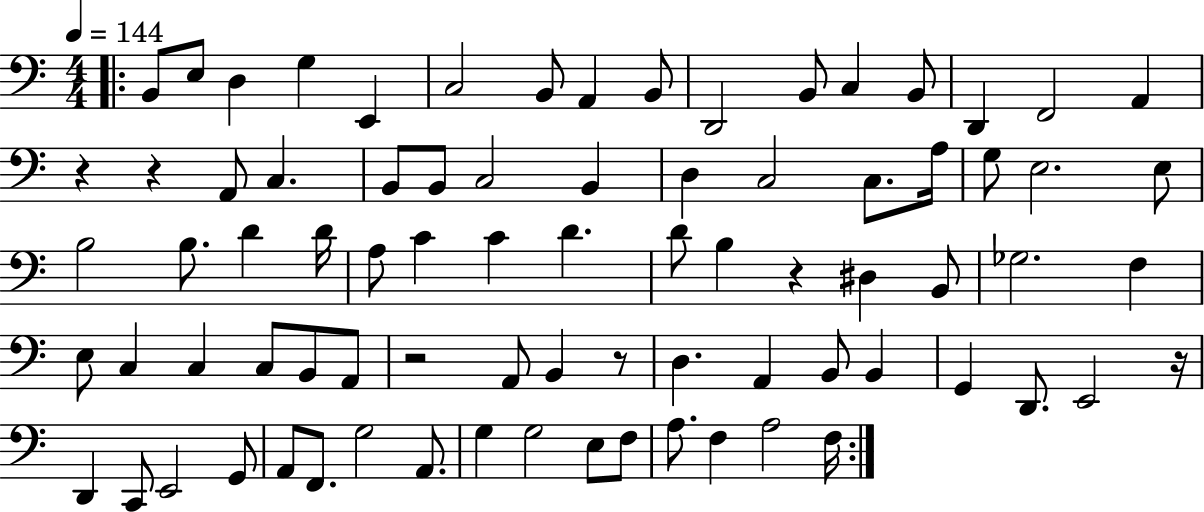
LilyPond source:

{
  \clef bass
  \numericTimeSignature
  \time 4/4
  \key c \major
  \tempo 4 = 144
  \repeat volta 2 { \bar ".|:" b,8 e8 d4 g4 e,4 | c2 b,8 a,4 b,8 | d,2 b,8 c4 b,8 | d,4 f,2 a,4 | \break r4 r4 a,8 c4. | b,8 b,8 c2 b,4 | d4 c2 c8. a16 | g8 e2. e8 | \break b2 b8. d'4 d'16 | a8 c'4 c'4 d'4. | d'8 b4 r4 dis4 b,8 | ges2. f4 | \break e8 c4 c4 c8 b,8 a,8 | r2 a,8 b,4 r8 | d4. a,4 b,8 b,4 | g,4 d,8. e,2 r16 | \break d,4 c,8 e,2 g,8 | a,8 f,8. g2 a,8. | g4 g2 e8 f8 | a8. f4 a2 f16 | \break }
}